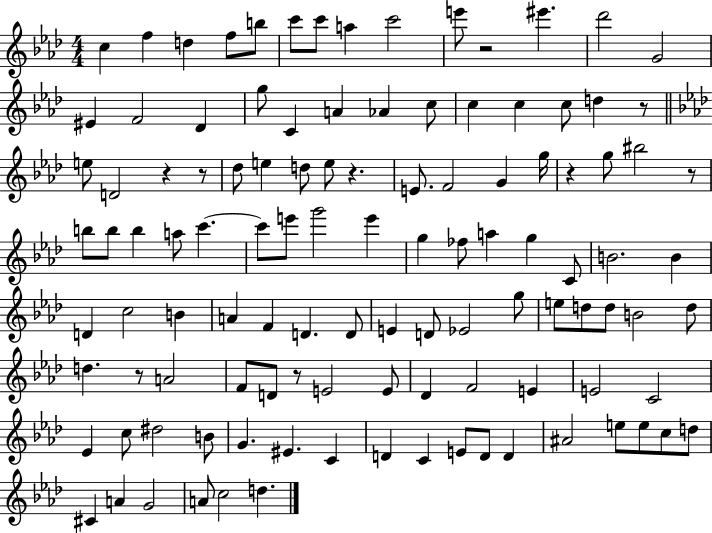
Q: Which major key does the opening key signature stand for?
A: Ab major